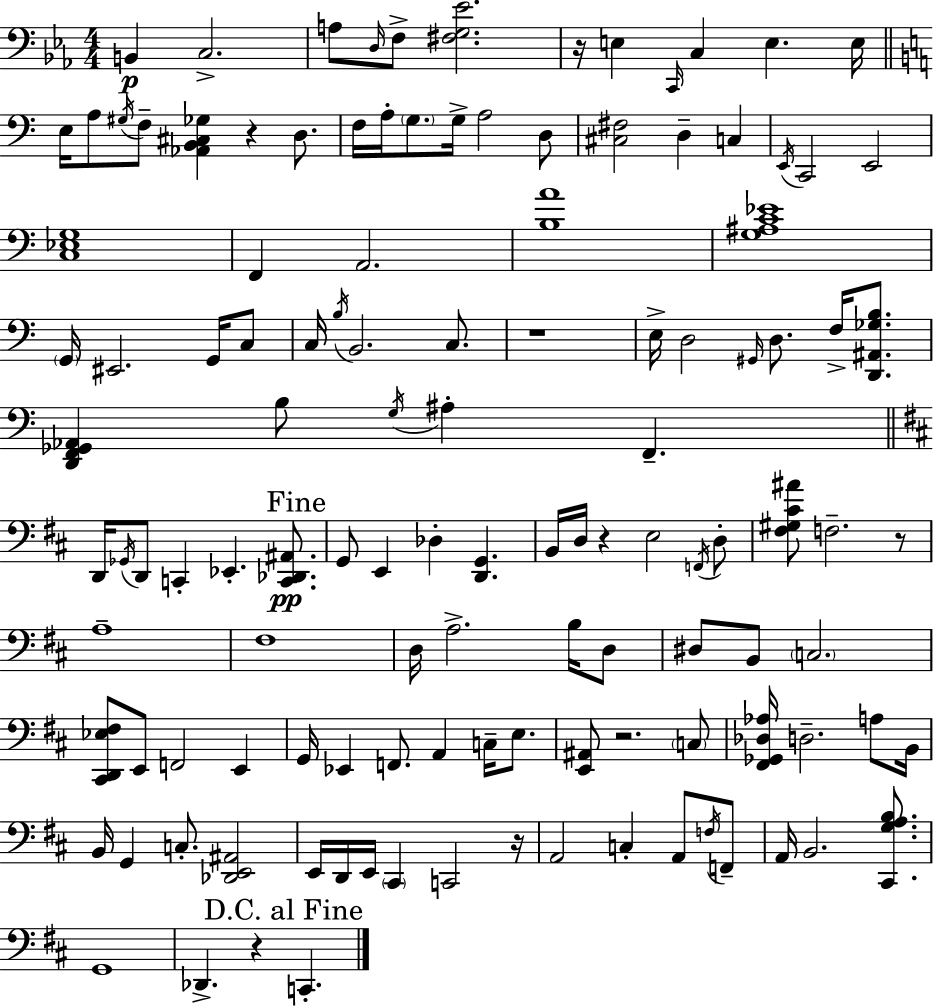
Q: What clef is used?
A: bass